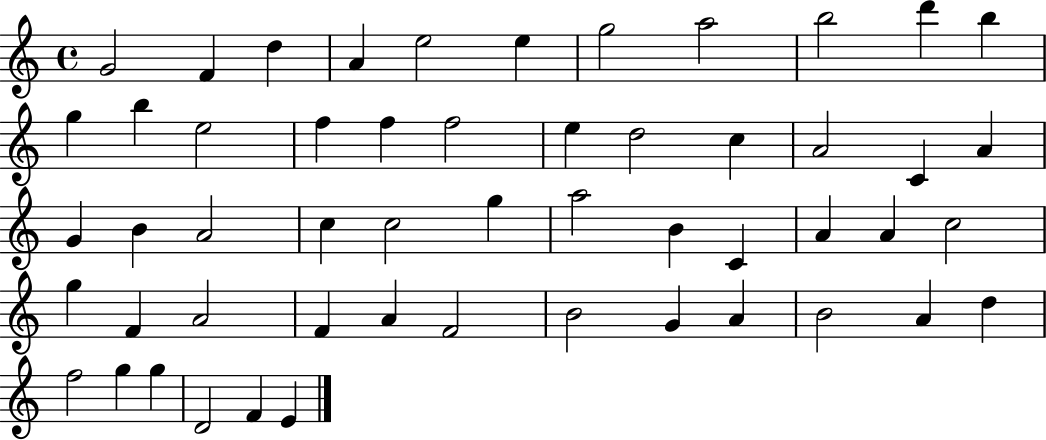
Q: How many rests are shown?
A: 0